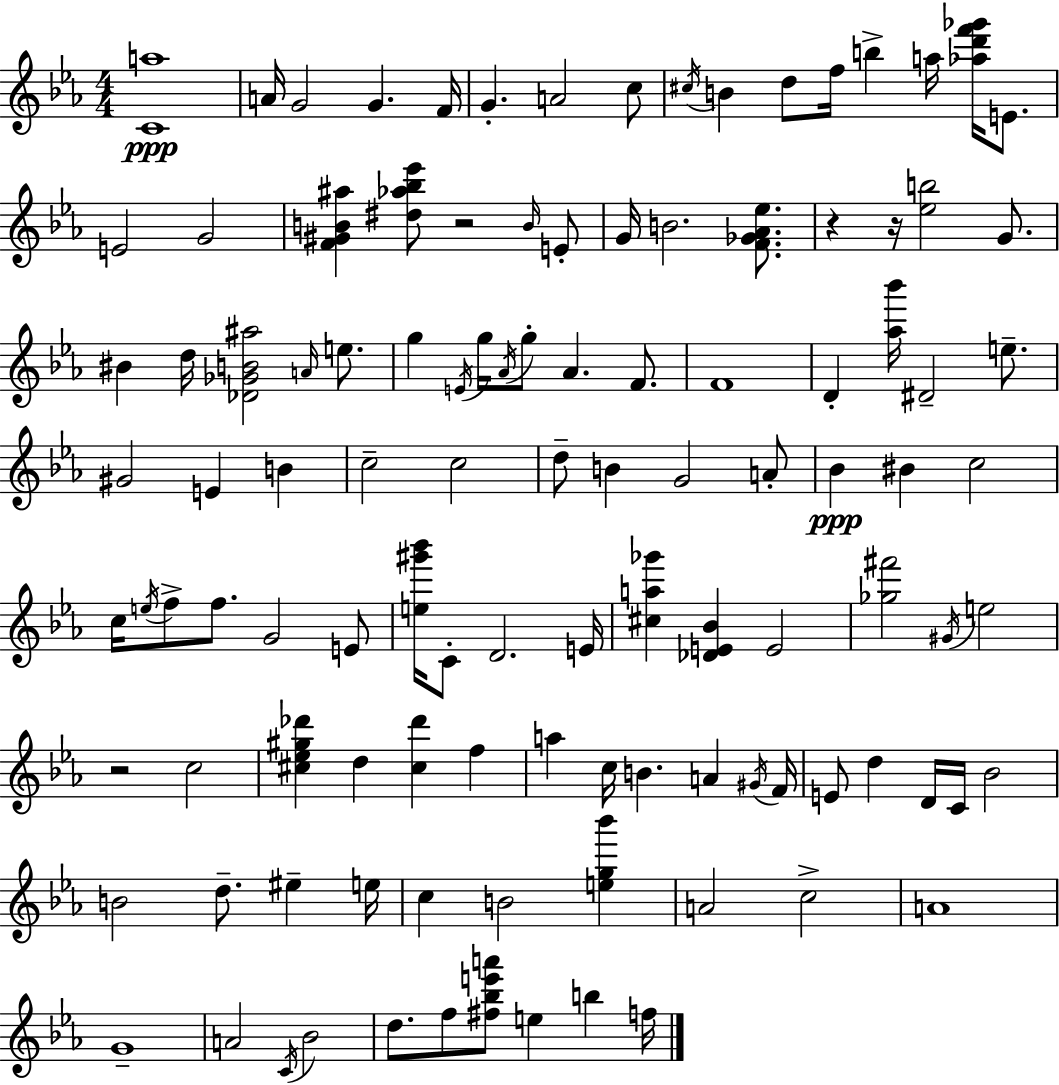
[C4,A5]/w A4/s G4/h G4/q. F4/s G4/q. A4/h C5/e {C#5/s} B4/q D5/e F5/s B5/q A5/s [Ab5,D6,F6,Gb6]/s E4/e. E4/h G4/h [F4,G#4,B4,A#5]/q [D#5,Ab5,Bb5,Eb6]/e R/h {B4/s} E4/e G4/s B4/h. [F4,Gb4,Ab4,Eb5]/e. R/q R/s [Eb5,B5]/h G4/e. B#4/q D5/s [Db4,Gb4,B4,A#5]/h {A4/s} E5/e. G5/q {E4/s} G5/s {Ab4/s} G5/e Ab4/q. F4/e. F4/w D4/q [Ab5,Bb6]/s D#4/h E5/e. G#4/h E4/q B4/q C5/h C5/h D5/e B4/q G4/h A4/e Bb4/q B#4/q C5/h C5/s {E5/s} F5/e F5/e. G4/h E4/e [E5,G#6,Bb6]/s C4/e D4/h. E4/s [C#5,A5,Gb6]/q [Db4,E4,Bb4]/q E4/h [Gb5,F#6]/h {G#4/s} E5/h R/h C5/h [C#5,Eb5,G#5,Db6]/q D5/q [C#5,Db6]/q F5/q A5/q C5/s B4/q. A4/q {G#4/s} F4/s E4/e D5/q D4/s C4/s Bb4/h B4/h D5/e. E#5/q E5/s C5/q B4/h [E5,G5,Bb6]/q A4/h C5/h A4/w G4/w A4/h {C4/s} Bb4/h D5/e. F5/e [F#5,Bb5,E6,A6]/e E5/q B5/q F5/s